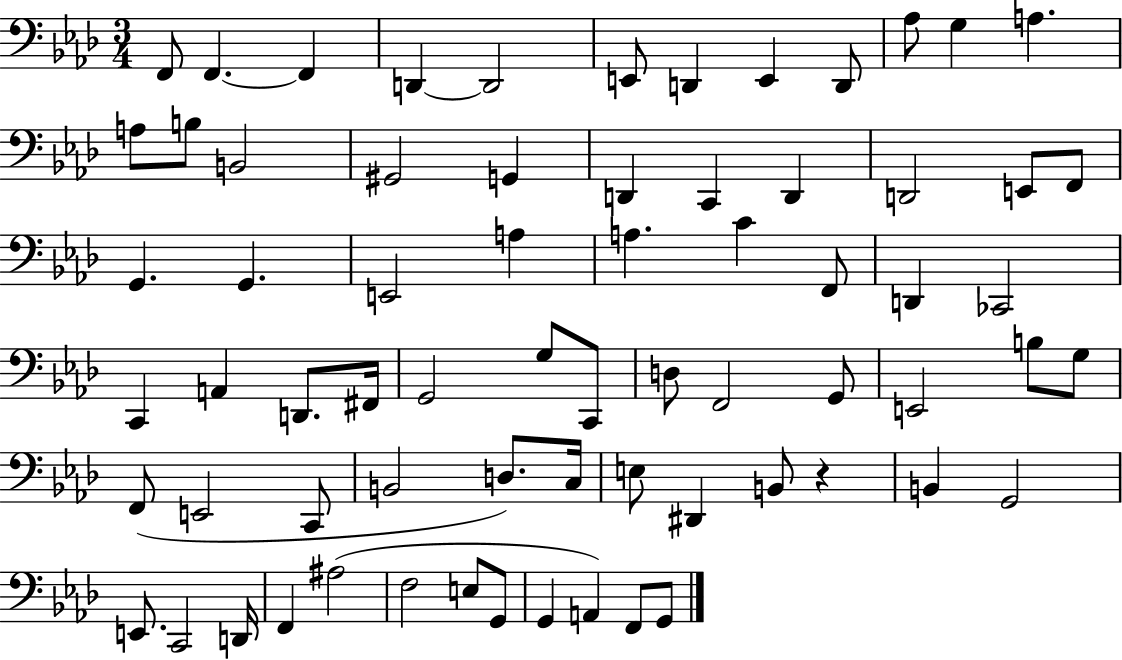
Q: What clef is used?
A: bass